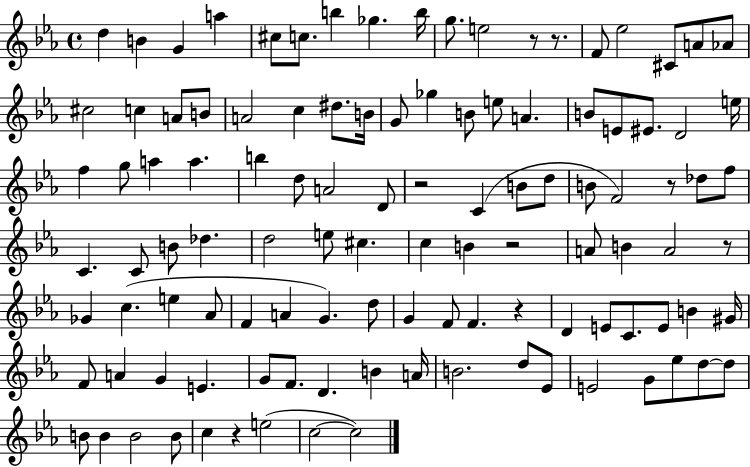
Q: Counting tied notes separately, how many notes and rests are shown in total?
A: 111